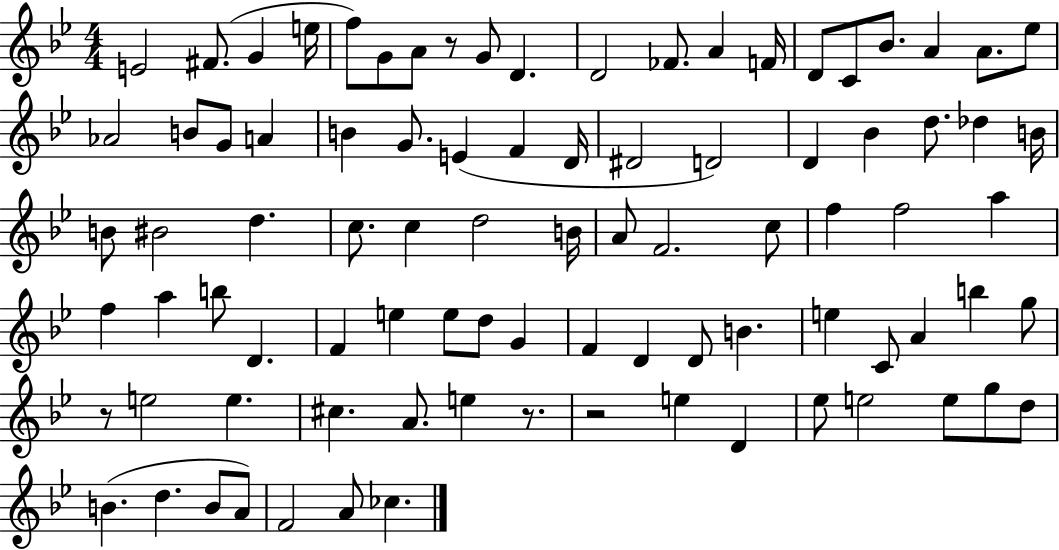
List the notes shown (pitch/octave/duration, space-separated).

E4/h F#4/e. G4/q E5/s F5/e G4/e A4/e R/e G4/e D4/q. D4/h Fb4/e. A4/q F4/s D4/e C4/e Bb4/e. A4/q A4/e. Eb5/e Ab4/h B4/e G4/e A4/q B4/q G4/e. E4/q F4/q D4/s D#4/h D4/h D4/q Bb4/q D5/e. Db5/q B4/s B4/e B#4/h D5/q. C5/e. C5/q D5/h B4/s A4/e F4/h. C5/e F5/q F5/h A5/q F5/q A5/q B5/e D4/q. F4/q E5/q E5/e D5/e G4/q F4/q D4/q D4/e B4/q. E5/q C4/e A4/q B5/q G5/e R/e E5/h E5/q. C#5/q. A4/e. E5/q R/e. R/h E5/q D4/q Eb5/e E5/h E5/e G5/e D5/e B4/q. D5/q. B4/e A4/e F4/h A4/e Cb5/q.